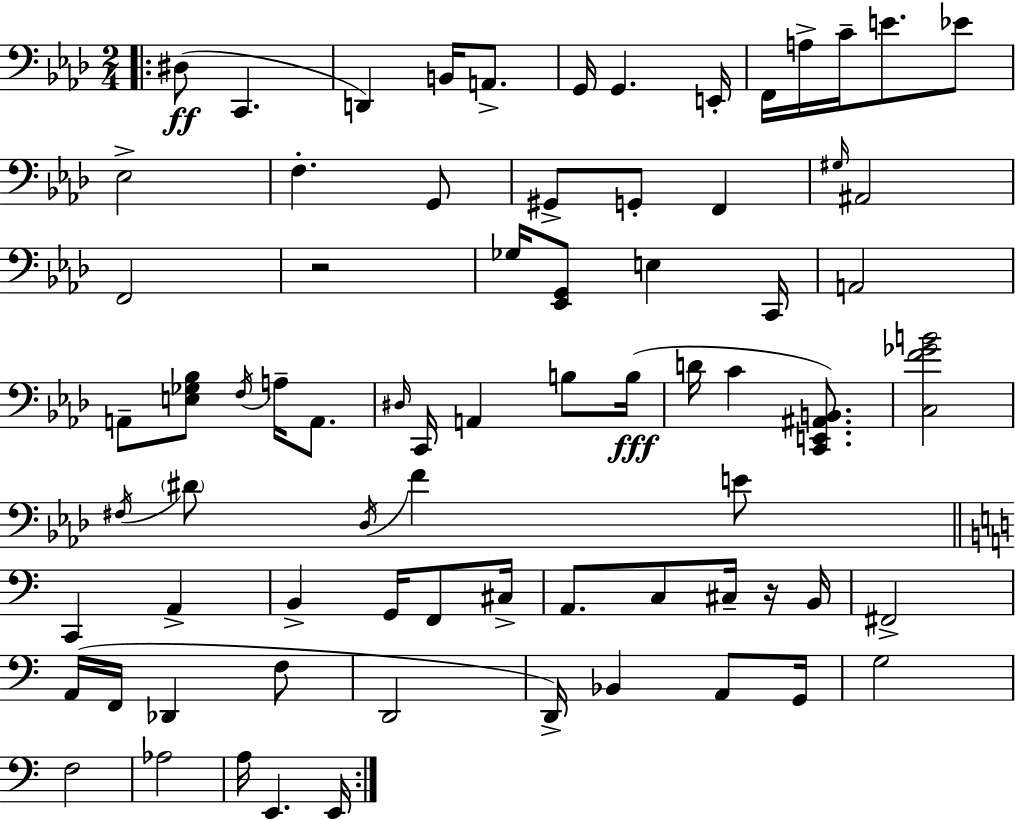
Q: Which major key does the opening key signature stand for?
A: Ab major